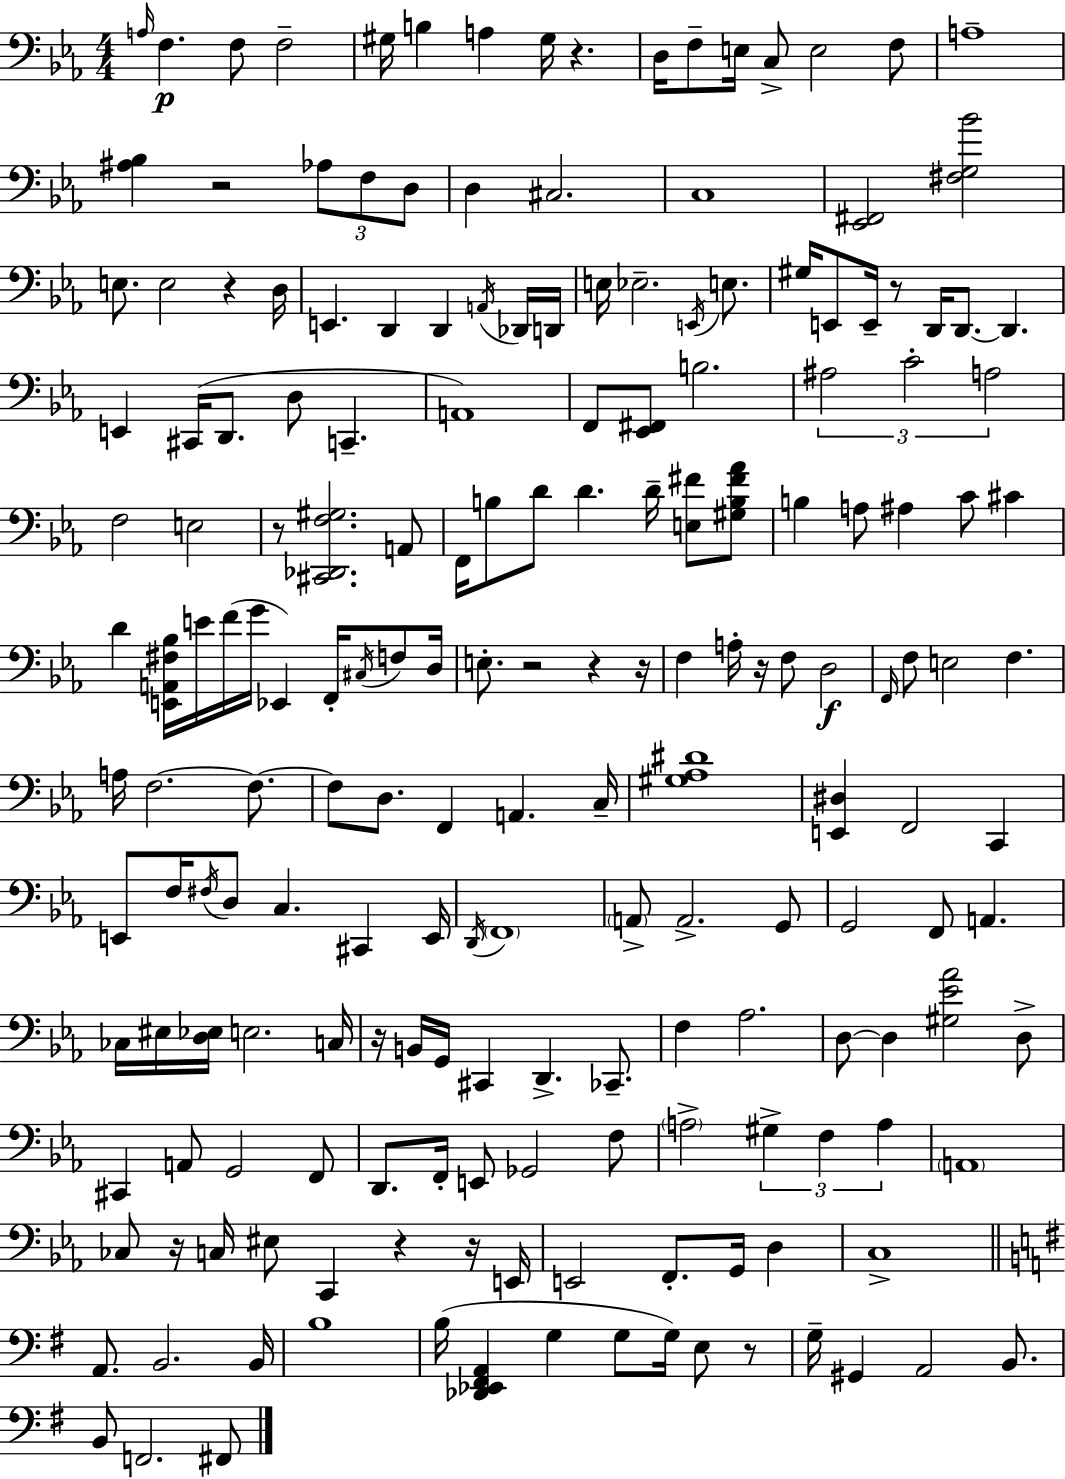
{
  \clef bass
  \numericTimeSignature
  \time 4/4
  \key c \minor
  \grace { a16 }\p f4. f8 f2-- | gis16 b4 a4 gis16 r4. | d16 f8-- e16 c8-> e2 f8 | a1-- | \break <ais bes>4 r2 \tuplet 3/2 { aes8 f8 d8 } | d4 cis2. | c1 | <ees, fis,>2 <fis g bes'>2 | \break e8. e2 r4 d16 | e,4. d,4 d,4 \acciaccatura { a,16 } des,16 d,16 | e16 ees2.-- \acciaccatura { e,16 } e8. | gis16 e,8 e,16-- r8 d,16 d,8.~ d,4. | \break e,4 cis,16( d,8. d8 c,4.-- | a,1) | f,8 <ees, fis,>8 b2. | \tuplet 3/2 { ais2 c'2-. a2 } | \break f2 e2 | r8 <cis, des, f gis>2. a,8 | f,16 b8 d'8 d'4. d'16-- <e fis'>8 <gis b fis' aes'>8 | b4 a8 ais4 c'8 cis'4 | \break d'4 <e, a, fis bes>16 e'16 f'16( g'16 ees,4) f,16-. \acciaccatura { cis16 } f8 d16 | e8.-. r2 r4 r16 | f4 a16-. r16 f8 d2\f | \grace { f,16 } f8 e2 f4. | \break a16 f2.~ f8.~ | f8 d8. f,4 a,4. c16-- | <gis aes dis'>1 | <e, dis>4 f,2 c,4 | \break e,8 f16 \acciaccatura { fis16 } d8 c4. cis,4 e,16 | \acciaccatura { d,16 } \parenthesize f,1 | \parenthesize a,8-> a,2.-> g,8 | g,2 f,8 a,4. | \break ces16 eis16 <d ees>16 e2. c16 | r16 b,16 g,16 cis,4 d,4.-> ces,8.-- | f4 aes2. | d8~ d4 <gis ees' aes'>2 d8-> | \break cis,4 a,8 g,2 f,8 | d,8. f,16-. e,8 ges,2 f8 | \parenthesize a2-> \tuplet 3/2 { gis4-> f4 a4 } | \parenthesize a,1 | \break ces8 r16 c16 eis8 c,4 r4 r16 e,16 | e,2 f,8.-. g,16 d4 | c1-> | \bar "||" \break \key g \major a,8. b,2. b,16 | b1 | b16( <des, ees, fis, a,>4 g4 g8 g16) e8 r8 | g16-- gis,4 a,2 b,8. | \break b,8 f,2. fis,8 | \bar "|."
}